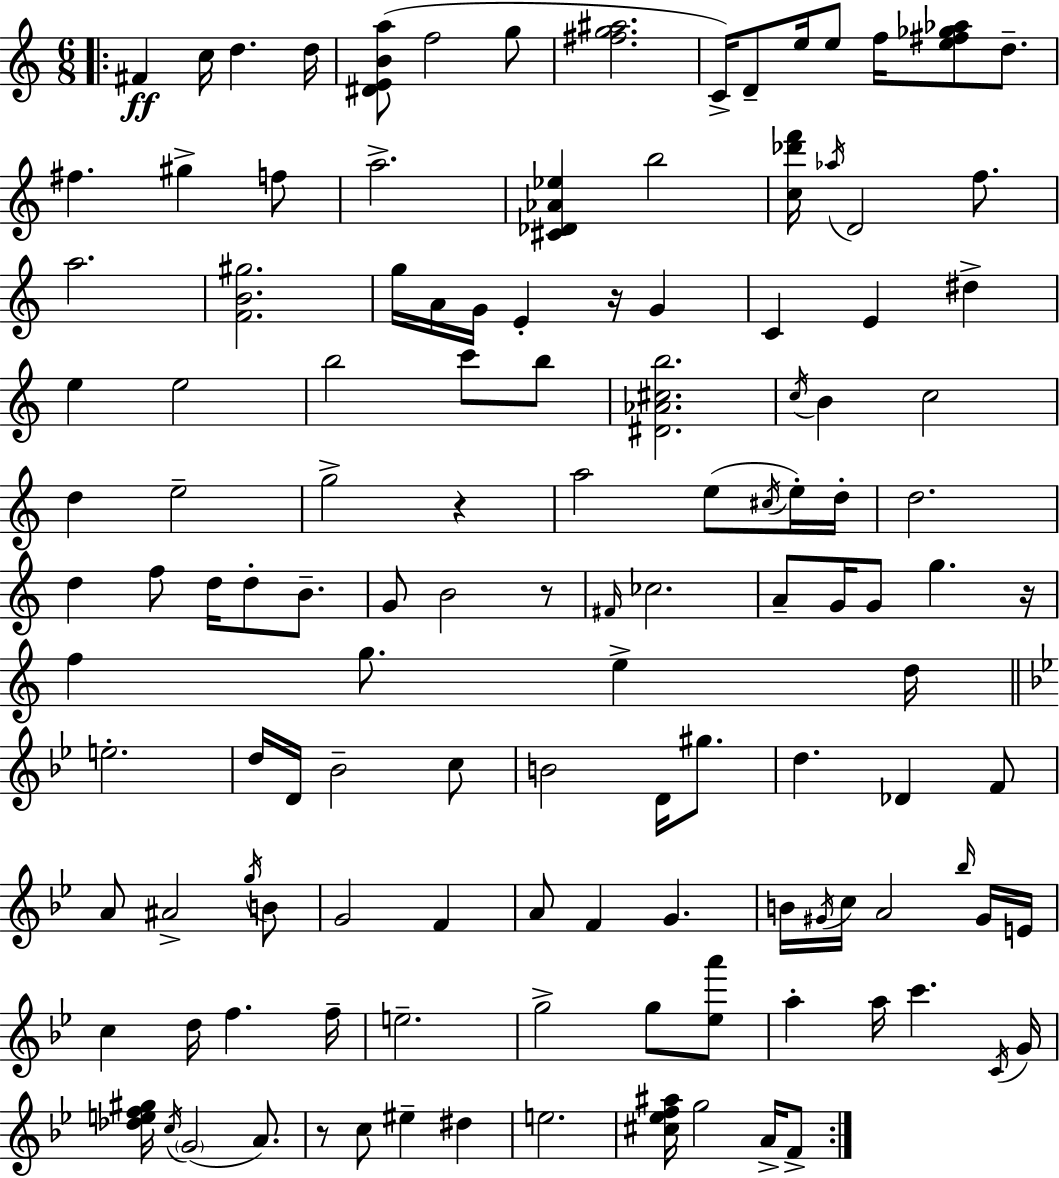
X:1
T:
M:6/8
L:1/8
K:Am
|: !ff!^F2 c/2 d3 d/2 | ([^DEBa] f4 g | [^fg^a]6 | !accent!C/2) !tenuto!D e/2 e f/2 [e^f_g_a] !tenuto!d3/2 |
^f3 !accent!^g2 =f | !accent!a6 | [^C_D_A_e]2 b4 | [c_d'f']/2 {/_a/2} =D4 f3/2 |
a6 | [FB^g]6 | g/2 A/2 G/2 .E2 z/2 G2 | C2 E2 !accent!^d2 |
e2 e4 | b4 c' b | [^D_A^cb]6 | {/c/2} B2 c4 |
d2 !tenuto!e4 | !accent!g4 z2 | a4 (e {/^c/2} .e/2) .d/2 | d6 |
d2 f d/2 .d !tenuto!B3/2 | G B4 z | {^F/2} _c6 | !tenuto!A G/2 G g3 z/2 |
f2 g3/2 !accent!e2 d/2 ||
K:Bb
.=e6 | d/2 D/2 !tenuto!B4 c | =B4 D/2 ^g3/2 | d3 _D2 F |
A !accent!^A4 {/g/2} =B | G4 F2 | A F2 G3 | =B/2 {/^G/2} c/2 A4 {_b/2} ^G/2 =E/2 |
c2 d/2 f3 !tenuto!f/2 | !tenuto!=e6 | !accent!g4 g [ea'] | .a2 a/2 c'3 {/C/2} G/2 |
[_d=ef^g]/2 {/c/2} (=G4 A3/2) | z c !tenuto!^e2 ^d2 | =e6 | [^cef^a]/2 g4 !accent!=A/2 !accent!F :|